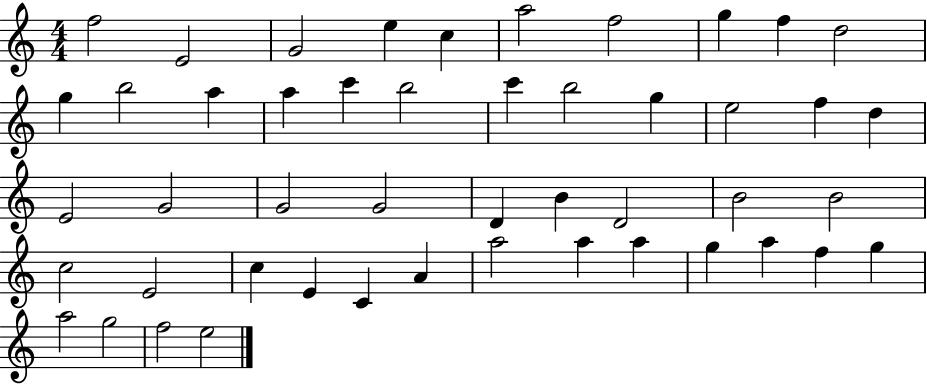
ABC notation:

X:1
T:
M:4/4
L:1/8
K:C
f4 E4 | G4 e2 c2 | a4 f4 | g2 f2 d4 |
g2 b4 a2 | a2 c'2 b4 | c'2 b4 g2 | e4 f2 d2 |
E4 G4 | G4 G4 | D2 B2 D4 | B4 B4 |
c4 E4 | c2 E2 C2 A2 | a4 a2 a2 | g2 a2 f2 g2 |
a4 g4 | f4 e4 |]